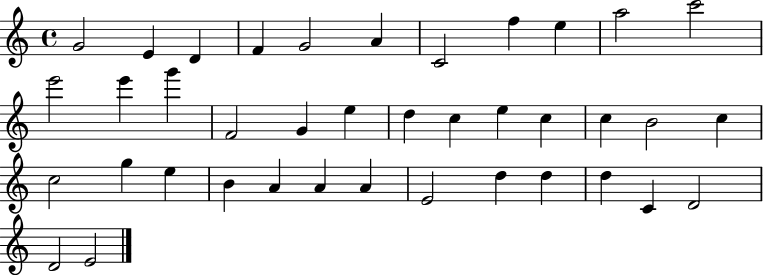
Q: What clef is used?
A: treble